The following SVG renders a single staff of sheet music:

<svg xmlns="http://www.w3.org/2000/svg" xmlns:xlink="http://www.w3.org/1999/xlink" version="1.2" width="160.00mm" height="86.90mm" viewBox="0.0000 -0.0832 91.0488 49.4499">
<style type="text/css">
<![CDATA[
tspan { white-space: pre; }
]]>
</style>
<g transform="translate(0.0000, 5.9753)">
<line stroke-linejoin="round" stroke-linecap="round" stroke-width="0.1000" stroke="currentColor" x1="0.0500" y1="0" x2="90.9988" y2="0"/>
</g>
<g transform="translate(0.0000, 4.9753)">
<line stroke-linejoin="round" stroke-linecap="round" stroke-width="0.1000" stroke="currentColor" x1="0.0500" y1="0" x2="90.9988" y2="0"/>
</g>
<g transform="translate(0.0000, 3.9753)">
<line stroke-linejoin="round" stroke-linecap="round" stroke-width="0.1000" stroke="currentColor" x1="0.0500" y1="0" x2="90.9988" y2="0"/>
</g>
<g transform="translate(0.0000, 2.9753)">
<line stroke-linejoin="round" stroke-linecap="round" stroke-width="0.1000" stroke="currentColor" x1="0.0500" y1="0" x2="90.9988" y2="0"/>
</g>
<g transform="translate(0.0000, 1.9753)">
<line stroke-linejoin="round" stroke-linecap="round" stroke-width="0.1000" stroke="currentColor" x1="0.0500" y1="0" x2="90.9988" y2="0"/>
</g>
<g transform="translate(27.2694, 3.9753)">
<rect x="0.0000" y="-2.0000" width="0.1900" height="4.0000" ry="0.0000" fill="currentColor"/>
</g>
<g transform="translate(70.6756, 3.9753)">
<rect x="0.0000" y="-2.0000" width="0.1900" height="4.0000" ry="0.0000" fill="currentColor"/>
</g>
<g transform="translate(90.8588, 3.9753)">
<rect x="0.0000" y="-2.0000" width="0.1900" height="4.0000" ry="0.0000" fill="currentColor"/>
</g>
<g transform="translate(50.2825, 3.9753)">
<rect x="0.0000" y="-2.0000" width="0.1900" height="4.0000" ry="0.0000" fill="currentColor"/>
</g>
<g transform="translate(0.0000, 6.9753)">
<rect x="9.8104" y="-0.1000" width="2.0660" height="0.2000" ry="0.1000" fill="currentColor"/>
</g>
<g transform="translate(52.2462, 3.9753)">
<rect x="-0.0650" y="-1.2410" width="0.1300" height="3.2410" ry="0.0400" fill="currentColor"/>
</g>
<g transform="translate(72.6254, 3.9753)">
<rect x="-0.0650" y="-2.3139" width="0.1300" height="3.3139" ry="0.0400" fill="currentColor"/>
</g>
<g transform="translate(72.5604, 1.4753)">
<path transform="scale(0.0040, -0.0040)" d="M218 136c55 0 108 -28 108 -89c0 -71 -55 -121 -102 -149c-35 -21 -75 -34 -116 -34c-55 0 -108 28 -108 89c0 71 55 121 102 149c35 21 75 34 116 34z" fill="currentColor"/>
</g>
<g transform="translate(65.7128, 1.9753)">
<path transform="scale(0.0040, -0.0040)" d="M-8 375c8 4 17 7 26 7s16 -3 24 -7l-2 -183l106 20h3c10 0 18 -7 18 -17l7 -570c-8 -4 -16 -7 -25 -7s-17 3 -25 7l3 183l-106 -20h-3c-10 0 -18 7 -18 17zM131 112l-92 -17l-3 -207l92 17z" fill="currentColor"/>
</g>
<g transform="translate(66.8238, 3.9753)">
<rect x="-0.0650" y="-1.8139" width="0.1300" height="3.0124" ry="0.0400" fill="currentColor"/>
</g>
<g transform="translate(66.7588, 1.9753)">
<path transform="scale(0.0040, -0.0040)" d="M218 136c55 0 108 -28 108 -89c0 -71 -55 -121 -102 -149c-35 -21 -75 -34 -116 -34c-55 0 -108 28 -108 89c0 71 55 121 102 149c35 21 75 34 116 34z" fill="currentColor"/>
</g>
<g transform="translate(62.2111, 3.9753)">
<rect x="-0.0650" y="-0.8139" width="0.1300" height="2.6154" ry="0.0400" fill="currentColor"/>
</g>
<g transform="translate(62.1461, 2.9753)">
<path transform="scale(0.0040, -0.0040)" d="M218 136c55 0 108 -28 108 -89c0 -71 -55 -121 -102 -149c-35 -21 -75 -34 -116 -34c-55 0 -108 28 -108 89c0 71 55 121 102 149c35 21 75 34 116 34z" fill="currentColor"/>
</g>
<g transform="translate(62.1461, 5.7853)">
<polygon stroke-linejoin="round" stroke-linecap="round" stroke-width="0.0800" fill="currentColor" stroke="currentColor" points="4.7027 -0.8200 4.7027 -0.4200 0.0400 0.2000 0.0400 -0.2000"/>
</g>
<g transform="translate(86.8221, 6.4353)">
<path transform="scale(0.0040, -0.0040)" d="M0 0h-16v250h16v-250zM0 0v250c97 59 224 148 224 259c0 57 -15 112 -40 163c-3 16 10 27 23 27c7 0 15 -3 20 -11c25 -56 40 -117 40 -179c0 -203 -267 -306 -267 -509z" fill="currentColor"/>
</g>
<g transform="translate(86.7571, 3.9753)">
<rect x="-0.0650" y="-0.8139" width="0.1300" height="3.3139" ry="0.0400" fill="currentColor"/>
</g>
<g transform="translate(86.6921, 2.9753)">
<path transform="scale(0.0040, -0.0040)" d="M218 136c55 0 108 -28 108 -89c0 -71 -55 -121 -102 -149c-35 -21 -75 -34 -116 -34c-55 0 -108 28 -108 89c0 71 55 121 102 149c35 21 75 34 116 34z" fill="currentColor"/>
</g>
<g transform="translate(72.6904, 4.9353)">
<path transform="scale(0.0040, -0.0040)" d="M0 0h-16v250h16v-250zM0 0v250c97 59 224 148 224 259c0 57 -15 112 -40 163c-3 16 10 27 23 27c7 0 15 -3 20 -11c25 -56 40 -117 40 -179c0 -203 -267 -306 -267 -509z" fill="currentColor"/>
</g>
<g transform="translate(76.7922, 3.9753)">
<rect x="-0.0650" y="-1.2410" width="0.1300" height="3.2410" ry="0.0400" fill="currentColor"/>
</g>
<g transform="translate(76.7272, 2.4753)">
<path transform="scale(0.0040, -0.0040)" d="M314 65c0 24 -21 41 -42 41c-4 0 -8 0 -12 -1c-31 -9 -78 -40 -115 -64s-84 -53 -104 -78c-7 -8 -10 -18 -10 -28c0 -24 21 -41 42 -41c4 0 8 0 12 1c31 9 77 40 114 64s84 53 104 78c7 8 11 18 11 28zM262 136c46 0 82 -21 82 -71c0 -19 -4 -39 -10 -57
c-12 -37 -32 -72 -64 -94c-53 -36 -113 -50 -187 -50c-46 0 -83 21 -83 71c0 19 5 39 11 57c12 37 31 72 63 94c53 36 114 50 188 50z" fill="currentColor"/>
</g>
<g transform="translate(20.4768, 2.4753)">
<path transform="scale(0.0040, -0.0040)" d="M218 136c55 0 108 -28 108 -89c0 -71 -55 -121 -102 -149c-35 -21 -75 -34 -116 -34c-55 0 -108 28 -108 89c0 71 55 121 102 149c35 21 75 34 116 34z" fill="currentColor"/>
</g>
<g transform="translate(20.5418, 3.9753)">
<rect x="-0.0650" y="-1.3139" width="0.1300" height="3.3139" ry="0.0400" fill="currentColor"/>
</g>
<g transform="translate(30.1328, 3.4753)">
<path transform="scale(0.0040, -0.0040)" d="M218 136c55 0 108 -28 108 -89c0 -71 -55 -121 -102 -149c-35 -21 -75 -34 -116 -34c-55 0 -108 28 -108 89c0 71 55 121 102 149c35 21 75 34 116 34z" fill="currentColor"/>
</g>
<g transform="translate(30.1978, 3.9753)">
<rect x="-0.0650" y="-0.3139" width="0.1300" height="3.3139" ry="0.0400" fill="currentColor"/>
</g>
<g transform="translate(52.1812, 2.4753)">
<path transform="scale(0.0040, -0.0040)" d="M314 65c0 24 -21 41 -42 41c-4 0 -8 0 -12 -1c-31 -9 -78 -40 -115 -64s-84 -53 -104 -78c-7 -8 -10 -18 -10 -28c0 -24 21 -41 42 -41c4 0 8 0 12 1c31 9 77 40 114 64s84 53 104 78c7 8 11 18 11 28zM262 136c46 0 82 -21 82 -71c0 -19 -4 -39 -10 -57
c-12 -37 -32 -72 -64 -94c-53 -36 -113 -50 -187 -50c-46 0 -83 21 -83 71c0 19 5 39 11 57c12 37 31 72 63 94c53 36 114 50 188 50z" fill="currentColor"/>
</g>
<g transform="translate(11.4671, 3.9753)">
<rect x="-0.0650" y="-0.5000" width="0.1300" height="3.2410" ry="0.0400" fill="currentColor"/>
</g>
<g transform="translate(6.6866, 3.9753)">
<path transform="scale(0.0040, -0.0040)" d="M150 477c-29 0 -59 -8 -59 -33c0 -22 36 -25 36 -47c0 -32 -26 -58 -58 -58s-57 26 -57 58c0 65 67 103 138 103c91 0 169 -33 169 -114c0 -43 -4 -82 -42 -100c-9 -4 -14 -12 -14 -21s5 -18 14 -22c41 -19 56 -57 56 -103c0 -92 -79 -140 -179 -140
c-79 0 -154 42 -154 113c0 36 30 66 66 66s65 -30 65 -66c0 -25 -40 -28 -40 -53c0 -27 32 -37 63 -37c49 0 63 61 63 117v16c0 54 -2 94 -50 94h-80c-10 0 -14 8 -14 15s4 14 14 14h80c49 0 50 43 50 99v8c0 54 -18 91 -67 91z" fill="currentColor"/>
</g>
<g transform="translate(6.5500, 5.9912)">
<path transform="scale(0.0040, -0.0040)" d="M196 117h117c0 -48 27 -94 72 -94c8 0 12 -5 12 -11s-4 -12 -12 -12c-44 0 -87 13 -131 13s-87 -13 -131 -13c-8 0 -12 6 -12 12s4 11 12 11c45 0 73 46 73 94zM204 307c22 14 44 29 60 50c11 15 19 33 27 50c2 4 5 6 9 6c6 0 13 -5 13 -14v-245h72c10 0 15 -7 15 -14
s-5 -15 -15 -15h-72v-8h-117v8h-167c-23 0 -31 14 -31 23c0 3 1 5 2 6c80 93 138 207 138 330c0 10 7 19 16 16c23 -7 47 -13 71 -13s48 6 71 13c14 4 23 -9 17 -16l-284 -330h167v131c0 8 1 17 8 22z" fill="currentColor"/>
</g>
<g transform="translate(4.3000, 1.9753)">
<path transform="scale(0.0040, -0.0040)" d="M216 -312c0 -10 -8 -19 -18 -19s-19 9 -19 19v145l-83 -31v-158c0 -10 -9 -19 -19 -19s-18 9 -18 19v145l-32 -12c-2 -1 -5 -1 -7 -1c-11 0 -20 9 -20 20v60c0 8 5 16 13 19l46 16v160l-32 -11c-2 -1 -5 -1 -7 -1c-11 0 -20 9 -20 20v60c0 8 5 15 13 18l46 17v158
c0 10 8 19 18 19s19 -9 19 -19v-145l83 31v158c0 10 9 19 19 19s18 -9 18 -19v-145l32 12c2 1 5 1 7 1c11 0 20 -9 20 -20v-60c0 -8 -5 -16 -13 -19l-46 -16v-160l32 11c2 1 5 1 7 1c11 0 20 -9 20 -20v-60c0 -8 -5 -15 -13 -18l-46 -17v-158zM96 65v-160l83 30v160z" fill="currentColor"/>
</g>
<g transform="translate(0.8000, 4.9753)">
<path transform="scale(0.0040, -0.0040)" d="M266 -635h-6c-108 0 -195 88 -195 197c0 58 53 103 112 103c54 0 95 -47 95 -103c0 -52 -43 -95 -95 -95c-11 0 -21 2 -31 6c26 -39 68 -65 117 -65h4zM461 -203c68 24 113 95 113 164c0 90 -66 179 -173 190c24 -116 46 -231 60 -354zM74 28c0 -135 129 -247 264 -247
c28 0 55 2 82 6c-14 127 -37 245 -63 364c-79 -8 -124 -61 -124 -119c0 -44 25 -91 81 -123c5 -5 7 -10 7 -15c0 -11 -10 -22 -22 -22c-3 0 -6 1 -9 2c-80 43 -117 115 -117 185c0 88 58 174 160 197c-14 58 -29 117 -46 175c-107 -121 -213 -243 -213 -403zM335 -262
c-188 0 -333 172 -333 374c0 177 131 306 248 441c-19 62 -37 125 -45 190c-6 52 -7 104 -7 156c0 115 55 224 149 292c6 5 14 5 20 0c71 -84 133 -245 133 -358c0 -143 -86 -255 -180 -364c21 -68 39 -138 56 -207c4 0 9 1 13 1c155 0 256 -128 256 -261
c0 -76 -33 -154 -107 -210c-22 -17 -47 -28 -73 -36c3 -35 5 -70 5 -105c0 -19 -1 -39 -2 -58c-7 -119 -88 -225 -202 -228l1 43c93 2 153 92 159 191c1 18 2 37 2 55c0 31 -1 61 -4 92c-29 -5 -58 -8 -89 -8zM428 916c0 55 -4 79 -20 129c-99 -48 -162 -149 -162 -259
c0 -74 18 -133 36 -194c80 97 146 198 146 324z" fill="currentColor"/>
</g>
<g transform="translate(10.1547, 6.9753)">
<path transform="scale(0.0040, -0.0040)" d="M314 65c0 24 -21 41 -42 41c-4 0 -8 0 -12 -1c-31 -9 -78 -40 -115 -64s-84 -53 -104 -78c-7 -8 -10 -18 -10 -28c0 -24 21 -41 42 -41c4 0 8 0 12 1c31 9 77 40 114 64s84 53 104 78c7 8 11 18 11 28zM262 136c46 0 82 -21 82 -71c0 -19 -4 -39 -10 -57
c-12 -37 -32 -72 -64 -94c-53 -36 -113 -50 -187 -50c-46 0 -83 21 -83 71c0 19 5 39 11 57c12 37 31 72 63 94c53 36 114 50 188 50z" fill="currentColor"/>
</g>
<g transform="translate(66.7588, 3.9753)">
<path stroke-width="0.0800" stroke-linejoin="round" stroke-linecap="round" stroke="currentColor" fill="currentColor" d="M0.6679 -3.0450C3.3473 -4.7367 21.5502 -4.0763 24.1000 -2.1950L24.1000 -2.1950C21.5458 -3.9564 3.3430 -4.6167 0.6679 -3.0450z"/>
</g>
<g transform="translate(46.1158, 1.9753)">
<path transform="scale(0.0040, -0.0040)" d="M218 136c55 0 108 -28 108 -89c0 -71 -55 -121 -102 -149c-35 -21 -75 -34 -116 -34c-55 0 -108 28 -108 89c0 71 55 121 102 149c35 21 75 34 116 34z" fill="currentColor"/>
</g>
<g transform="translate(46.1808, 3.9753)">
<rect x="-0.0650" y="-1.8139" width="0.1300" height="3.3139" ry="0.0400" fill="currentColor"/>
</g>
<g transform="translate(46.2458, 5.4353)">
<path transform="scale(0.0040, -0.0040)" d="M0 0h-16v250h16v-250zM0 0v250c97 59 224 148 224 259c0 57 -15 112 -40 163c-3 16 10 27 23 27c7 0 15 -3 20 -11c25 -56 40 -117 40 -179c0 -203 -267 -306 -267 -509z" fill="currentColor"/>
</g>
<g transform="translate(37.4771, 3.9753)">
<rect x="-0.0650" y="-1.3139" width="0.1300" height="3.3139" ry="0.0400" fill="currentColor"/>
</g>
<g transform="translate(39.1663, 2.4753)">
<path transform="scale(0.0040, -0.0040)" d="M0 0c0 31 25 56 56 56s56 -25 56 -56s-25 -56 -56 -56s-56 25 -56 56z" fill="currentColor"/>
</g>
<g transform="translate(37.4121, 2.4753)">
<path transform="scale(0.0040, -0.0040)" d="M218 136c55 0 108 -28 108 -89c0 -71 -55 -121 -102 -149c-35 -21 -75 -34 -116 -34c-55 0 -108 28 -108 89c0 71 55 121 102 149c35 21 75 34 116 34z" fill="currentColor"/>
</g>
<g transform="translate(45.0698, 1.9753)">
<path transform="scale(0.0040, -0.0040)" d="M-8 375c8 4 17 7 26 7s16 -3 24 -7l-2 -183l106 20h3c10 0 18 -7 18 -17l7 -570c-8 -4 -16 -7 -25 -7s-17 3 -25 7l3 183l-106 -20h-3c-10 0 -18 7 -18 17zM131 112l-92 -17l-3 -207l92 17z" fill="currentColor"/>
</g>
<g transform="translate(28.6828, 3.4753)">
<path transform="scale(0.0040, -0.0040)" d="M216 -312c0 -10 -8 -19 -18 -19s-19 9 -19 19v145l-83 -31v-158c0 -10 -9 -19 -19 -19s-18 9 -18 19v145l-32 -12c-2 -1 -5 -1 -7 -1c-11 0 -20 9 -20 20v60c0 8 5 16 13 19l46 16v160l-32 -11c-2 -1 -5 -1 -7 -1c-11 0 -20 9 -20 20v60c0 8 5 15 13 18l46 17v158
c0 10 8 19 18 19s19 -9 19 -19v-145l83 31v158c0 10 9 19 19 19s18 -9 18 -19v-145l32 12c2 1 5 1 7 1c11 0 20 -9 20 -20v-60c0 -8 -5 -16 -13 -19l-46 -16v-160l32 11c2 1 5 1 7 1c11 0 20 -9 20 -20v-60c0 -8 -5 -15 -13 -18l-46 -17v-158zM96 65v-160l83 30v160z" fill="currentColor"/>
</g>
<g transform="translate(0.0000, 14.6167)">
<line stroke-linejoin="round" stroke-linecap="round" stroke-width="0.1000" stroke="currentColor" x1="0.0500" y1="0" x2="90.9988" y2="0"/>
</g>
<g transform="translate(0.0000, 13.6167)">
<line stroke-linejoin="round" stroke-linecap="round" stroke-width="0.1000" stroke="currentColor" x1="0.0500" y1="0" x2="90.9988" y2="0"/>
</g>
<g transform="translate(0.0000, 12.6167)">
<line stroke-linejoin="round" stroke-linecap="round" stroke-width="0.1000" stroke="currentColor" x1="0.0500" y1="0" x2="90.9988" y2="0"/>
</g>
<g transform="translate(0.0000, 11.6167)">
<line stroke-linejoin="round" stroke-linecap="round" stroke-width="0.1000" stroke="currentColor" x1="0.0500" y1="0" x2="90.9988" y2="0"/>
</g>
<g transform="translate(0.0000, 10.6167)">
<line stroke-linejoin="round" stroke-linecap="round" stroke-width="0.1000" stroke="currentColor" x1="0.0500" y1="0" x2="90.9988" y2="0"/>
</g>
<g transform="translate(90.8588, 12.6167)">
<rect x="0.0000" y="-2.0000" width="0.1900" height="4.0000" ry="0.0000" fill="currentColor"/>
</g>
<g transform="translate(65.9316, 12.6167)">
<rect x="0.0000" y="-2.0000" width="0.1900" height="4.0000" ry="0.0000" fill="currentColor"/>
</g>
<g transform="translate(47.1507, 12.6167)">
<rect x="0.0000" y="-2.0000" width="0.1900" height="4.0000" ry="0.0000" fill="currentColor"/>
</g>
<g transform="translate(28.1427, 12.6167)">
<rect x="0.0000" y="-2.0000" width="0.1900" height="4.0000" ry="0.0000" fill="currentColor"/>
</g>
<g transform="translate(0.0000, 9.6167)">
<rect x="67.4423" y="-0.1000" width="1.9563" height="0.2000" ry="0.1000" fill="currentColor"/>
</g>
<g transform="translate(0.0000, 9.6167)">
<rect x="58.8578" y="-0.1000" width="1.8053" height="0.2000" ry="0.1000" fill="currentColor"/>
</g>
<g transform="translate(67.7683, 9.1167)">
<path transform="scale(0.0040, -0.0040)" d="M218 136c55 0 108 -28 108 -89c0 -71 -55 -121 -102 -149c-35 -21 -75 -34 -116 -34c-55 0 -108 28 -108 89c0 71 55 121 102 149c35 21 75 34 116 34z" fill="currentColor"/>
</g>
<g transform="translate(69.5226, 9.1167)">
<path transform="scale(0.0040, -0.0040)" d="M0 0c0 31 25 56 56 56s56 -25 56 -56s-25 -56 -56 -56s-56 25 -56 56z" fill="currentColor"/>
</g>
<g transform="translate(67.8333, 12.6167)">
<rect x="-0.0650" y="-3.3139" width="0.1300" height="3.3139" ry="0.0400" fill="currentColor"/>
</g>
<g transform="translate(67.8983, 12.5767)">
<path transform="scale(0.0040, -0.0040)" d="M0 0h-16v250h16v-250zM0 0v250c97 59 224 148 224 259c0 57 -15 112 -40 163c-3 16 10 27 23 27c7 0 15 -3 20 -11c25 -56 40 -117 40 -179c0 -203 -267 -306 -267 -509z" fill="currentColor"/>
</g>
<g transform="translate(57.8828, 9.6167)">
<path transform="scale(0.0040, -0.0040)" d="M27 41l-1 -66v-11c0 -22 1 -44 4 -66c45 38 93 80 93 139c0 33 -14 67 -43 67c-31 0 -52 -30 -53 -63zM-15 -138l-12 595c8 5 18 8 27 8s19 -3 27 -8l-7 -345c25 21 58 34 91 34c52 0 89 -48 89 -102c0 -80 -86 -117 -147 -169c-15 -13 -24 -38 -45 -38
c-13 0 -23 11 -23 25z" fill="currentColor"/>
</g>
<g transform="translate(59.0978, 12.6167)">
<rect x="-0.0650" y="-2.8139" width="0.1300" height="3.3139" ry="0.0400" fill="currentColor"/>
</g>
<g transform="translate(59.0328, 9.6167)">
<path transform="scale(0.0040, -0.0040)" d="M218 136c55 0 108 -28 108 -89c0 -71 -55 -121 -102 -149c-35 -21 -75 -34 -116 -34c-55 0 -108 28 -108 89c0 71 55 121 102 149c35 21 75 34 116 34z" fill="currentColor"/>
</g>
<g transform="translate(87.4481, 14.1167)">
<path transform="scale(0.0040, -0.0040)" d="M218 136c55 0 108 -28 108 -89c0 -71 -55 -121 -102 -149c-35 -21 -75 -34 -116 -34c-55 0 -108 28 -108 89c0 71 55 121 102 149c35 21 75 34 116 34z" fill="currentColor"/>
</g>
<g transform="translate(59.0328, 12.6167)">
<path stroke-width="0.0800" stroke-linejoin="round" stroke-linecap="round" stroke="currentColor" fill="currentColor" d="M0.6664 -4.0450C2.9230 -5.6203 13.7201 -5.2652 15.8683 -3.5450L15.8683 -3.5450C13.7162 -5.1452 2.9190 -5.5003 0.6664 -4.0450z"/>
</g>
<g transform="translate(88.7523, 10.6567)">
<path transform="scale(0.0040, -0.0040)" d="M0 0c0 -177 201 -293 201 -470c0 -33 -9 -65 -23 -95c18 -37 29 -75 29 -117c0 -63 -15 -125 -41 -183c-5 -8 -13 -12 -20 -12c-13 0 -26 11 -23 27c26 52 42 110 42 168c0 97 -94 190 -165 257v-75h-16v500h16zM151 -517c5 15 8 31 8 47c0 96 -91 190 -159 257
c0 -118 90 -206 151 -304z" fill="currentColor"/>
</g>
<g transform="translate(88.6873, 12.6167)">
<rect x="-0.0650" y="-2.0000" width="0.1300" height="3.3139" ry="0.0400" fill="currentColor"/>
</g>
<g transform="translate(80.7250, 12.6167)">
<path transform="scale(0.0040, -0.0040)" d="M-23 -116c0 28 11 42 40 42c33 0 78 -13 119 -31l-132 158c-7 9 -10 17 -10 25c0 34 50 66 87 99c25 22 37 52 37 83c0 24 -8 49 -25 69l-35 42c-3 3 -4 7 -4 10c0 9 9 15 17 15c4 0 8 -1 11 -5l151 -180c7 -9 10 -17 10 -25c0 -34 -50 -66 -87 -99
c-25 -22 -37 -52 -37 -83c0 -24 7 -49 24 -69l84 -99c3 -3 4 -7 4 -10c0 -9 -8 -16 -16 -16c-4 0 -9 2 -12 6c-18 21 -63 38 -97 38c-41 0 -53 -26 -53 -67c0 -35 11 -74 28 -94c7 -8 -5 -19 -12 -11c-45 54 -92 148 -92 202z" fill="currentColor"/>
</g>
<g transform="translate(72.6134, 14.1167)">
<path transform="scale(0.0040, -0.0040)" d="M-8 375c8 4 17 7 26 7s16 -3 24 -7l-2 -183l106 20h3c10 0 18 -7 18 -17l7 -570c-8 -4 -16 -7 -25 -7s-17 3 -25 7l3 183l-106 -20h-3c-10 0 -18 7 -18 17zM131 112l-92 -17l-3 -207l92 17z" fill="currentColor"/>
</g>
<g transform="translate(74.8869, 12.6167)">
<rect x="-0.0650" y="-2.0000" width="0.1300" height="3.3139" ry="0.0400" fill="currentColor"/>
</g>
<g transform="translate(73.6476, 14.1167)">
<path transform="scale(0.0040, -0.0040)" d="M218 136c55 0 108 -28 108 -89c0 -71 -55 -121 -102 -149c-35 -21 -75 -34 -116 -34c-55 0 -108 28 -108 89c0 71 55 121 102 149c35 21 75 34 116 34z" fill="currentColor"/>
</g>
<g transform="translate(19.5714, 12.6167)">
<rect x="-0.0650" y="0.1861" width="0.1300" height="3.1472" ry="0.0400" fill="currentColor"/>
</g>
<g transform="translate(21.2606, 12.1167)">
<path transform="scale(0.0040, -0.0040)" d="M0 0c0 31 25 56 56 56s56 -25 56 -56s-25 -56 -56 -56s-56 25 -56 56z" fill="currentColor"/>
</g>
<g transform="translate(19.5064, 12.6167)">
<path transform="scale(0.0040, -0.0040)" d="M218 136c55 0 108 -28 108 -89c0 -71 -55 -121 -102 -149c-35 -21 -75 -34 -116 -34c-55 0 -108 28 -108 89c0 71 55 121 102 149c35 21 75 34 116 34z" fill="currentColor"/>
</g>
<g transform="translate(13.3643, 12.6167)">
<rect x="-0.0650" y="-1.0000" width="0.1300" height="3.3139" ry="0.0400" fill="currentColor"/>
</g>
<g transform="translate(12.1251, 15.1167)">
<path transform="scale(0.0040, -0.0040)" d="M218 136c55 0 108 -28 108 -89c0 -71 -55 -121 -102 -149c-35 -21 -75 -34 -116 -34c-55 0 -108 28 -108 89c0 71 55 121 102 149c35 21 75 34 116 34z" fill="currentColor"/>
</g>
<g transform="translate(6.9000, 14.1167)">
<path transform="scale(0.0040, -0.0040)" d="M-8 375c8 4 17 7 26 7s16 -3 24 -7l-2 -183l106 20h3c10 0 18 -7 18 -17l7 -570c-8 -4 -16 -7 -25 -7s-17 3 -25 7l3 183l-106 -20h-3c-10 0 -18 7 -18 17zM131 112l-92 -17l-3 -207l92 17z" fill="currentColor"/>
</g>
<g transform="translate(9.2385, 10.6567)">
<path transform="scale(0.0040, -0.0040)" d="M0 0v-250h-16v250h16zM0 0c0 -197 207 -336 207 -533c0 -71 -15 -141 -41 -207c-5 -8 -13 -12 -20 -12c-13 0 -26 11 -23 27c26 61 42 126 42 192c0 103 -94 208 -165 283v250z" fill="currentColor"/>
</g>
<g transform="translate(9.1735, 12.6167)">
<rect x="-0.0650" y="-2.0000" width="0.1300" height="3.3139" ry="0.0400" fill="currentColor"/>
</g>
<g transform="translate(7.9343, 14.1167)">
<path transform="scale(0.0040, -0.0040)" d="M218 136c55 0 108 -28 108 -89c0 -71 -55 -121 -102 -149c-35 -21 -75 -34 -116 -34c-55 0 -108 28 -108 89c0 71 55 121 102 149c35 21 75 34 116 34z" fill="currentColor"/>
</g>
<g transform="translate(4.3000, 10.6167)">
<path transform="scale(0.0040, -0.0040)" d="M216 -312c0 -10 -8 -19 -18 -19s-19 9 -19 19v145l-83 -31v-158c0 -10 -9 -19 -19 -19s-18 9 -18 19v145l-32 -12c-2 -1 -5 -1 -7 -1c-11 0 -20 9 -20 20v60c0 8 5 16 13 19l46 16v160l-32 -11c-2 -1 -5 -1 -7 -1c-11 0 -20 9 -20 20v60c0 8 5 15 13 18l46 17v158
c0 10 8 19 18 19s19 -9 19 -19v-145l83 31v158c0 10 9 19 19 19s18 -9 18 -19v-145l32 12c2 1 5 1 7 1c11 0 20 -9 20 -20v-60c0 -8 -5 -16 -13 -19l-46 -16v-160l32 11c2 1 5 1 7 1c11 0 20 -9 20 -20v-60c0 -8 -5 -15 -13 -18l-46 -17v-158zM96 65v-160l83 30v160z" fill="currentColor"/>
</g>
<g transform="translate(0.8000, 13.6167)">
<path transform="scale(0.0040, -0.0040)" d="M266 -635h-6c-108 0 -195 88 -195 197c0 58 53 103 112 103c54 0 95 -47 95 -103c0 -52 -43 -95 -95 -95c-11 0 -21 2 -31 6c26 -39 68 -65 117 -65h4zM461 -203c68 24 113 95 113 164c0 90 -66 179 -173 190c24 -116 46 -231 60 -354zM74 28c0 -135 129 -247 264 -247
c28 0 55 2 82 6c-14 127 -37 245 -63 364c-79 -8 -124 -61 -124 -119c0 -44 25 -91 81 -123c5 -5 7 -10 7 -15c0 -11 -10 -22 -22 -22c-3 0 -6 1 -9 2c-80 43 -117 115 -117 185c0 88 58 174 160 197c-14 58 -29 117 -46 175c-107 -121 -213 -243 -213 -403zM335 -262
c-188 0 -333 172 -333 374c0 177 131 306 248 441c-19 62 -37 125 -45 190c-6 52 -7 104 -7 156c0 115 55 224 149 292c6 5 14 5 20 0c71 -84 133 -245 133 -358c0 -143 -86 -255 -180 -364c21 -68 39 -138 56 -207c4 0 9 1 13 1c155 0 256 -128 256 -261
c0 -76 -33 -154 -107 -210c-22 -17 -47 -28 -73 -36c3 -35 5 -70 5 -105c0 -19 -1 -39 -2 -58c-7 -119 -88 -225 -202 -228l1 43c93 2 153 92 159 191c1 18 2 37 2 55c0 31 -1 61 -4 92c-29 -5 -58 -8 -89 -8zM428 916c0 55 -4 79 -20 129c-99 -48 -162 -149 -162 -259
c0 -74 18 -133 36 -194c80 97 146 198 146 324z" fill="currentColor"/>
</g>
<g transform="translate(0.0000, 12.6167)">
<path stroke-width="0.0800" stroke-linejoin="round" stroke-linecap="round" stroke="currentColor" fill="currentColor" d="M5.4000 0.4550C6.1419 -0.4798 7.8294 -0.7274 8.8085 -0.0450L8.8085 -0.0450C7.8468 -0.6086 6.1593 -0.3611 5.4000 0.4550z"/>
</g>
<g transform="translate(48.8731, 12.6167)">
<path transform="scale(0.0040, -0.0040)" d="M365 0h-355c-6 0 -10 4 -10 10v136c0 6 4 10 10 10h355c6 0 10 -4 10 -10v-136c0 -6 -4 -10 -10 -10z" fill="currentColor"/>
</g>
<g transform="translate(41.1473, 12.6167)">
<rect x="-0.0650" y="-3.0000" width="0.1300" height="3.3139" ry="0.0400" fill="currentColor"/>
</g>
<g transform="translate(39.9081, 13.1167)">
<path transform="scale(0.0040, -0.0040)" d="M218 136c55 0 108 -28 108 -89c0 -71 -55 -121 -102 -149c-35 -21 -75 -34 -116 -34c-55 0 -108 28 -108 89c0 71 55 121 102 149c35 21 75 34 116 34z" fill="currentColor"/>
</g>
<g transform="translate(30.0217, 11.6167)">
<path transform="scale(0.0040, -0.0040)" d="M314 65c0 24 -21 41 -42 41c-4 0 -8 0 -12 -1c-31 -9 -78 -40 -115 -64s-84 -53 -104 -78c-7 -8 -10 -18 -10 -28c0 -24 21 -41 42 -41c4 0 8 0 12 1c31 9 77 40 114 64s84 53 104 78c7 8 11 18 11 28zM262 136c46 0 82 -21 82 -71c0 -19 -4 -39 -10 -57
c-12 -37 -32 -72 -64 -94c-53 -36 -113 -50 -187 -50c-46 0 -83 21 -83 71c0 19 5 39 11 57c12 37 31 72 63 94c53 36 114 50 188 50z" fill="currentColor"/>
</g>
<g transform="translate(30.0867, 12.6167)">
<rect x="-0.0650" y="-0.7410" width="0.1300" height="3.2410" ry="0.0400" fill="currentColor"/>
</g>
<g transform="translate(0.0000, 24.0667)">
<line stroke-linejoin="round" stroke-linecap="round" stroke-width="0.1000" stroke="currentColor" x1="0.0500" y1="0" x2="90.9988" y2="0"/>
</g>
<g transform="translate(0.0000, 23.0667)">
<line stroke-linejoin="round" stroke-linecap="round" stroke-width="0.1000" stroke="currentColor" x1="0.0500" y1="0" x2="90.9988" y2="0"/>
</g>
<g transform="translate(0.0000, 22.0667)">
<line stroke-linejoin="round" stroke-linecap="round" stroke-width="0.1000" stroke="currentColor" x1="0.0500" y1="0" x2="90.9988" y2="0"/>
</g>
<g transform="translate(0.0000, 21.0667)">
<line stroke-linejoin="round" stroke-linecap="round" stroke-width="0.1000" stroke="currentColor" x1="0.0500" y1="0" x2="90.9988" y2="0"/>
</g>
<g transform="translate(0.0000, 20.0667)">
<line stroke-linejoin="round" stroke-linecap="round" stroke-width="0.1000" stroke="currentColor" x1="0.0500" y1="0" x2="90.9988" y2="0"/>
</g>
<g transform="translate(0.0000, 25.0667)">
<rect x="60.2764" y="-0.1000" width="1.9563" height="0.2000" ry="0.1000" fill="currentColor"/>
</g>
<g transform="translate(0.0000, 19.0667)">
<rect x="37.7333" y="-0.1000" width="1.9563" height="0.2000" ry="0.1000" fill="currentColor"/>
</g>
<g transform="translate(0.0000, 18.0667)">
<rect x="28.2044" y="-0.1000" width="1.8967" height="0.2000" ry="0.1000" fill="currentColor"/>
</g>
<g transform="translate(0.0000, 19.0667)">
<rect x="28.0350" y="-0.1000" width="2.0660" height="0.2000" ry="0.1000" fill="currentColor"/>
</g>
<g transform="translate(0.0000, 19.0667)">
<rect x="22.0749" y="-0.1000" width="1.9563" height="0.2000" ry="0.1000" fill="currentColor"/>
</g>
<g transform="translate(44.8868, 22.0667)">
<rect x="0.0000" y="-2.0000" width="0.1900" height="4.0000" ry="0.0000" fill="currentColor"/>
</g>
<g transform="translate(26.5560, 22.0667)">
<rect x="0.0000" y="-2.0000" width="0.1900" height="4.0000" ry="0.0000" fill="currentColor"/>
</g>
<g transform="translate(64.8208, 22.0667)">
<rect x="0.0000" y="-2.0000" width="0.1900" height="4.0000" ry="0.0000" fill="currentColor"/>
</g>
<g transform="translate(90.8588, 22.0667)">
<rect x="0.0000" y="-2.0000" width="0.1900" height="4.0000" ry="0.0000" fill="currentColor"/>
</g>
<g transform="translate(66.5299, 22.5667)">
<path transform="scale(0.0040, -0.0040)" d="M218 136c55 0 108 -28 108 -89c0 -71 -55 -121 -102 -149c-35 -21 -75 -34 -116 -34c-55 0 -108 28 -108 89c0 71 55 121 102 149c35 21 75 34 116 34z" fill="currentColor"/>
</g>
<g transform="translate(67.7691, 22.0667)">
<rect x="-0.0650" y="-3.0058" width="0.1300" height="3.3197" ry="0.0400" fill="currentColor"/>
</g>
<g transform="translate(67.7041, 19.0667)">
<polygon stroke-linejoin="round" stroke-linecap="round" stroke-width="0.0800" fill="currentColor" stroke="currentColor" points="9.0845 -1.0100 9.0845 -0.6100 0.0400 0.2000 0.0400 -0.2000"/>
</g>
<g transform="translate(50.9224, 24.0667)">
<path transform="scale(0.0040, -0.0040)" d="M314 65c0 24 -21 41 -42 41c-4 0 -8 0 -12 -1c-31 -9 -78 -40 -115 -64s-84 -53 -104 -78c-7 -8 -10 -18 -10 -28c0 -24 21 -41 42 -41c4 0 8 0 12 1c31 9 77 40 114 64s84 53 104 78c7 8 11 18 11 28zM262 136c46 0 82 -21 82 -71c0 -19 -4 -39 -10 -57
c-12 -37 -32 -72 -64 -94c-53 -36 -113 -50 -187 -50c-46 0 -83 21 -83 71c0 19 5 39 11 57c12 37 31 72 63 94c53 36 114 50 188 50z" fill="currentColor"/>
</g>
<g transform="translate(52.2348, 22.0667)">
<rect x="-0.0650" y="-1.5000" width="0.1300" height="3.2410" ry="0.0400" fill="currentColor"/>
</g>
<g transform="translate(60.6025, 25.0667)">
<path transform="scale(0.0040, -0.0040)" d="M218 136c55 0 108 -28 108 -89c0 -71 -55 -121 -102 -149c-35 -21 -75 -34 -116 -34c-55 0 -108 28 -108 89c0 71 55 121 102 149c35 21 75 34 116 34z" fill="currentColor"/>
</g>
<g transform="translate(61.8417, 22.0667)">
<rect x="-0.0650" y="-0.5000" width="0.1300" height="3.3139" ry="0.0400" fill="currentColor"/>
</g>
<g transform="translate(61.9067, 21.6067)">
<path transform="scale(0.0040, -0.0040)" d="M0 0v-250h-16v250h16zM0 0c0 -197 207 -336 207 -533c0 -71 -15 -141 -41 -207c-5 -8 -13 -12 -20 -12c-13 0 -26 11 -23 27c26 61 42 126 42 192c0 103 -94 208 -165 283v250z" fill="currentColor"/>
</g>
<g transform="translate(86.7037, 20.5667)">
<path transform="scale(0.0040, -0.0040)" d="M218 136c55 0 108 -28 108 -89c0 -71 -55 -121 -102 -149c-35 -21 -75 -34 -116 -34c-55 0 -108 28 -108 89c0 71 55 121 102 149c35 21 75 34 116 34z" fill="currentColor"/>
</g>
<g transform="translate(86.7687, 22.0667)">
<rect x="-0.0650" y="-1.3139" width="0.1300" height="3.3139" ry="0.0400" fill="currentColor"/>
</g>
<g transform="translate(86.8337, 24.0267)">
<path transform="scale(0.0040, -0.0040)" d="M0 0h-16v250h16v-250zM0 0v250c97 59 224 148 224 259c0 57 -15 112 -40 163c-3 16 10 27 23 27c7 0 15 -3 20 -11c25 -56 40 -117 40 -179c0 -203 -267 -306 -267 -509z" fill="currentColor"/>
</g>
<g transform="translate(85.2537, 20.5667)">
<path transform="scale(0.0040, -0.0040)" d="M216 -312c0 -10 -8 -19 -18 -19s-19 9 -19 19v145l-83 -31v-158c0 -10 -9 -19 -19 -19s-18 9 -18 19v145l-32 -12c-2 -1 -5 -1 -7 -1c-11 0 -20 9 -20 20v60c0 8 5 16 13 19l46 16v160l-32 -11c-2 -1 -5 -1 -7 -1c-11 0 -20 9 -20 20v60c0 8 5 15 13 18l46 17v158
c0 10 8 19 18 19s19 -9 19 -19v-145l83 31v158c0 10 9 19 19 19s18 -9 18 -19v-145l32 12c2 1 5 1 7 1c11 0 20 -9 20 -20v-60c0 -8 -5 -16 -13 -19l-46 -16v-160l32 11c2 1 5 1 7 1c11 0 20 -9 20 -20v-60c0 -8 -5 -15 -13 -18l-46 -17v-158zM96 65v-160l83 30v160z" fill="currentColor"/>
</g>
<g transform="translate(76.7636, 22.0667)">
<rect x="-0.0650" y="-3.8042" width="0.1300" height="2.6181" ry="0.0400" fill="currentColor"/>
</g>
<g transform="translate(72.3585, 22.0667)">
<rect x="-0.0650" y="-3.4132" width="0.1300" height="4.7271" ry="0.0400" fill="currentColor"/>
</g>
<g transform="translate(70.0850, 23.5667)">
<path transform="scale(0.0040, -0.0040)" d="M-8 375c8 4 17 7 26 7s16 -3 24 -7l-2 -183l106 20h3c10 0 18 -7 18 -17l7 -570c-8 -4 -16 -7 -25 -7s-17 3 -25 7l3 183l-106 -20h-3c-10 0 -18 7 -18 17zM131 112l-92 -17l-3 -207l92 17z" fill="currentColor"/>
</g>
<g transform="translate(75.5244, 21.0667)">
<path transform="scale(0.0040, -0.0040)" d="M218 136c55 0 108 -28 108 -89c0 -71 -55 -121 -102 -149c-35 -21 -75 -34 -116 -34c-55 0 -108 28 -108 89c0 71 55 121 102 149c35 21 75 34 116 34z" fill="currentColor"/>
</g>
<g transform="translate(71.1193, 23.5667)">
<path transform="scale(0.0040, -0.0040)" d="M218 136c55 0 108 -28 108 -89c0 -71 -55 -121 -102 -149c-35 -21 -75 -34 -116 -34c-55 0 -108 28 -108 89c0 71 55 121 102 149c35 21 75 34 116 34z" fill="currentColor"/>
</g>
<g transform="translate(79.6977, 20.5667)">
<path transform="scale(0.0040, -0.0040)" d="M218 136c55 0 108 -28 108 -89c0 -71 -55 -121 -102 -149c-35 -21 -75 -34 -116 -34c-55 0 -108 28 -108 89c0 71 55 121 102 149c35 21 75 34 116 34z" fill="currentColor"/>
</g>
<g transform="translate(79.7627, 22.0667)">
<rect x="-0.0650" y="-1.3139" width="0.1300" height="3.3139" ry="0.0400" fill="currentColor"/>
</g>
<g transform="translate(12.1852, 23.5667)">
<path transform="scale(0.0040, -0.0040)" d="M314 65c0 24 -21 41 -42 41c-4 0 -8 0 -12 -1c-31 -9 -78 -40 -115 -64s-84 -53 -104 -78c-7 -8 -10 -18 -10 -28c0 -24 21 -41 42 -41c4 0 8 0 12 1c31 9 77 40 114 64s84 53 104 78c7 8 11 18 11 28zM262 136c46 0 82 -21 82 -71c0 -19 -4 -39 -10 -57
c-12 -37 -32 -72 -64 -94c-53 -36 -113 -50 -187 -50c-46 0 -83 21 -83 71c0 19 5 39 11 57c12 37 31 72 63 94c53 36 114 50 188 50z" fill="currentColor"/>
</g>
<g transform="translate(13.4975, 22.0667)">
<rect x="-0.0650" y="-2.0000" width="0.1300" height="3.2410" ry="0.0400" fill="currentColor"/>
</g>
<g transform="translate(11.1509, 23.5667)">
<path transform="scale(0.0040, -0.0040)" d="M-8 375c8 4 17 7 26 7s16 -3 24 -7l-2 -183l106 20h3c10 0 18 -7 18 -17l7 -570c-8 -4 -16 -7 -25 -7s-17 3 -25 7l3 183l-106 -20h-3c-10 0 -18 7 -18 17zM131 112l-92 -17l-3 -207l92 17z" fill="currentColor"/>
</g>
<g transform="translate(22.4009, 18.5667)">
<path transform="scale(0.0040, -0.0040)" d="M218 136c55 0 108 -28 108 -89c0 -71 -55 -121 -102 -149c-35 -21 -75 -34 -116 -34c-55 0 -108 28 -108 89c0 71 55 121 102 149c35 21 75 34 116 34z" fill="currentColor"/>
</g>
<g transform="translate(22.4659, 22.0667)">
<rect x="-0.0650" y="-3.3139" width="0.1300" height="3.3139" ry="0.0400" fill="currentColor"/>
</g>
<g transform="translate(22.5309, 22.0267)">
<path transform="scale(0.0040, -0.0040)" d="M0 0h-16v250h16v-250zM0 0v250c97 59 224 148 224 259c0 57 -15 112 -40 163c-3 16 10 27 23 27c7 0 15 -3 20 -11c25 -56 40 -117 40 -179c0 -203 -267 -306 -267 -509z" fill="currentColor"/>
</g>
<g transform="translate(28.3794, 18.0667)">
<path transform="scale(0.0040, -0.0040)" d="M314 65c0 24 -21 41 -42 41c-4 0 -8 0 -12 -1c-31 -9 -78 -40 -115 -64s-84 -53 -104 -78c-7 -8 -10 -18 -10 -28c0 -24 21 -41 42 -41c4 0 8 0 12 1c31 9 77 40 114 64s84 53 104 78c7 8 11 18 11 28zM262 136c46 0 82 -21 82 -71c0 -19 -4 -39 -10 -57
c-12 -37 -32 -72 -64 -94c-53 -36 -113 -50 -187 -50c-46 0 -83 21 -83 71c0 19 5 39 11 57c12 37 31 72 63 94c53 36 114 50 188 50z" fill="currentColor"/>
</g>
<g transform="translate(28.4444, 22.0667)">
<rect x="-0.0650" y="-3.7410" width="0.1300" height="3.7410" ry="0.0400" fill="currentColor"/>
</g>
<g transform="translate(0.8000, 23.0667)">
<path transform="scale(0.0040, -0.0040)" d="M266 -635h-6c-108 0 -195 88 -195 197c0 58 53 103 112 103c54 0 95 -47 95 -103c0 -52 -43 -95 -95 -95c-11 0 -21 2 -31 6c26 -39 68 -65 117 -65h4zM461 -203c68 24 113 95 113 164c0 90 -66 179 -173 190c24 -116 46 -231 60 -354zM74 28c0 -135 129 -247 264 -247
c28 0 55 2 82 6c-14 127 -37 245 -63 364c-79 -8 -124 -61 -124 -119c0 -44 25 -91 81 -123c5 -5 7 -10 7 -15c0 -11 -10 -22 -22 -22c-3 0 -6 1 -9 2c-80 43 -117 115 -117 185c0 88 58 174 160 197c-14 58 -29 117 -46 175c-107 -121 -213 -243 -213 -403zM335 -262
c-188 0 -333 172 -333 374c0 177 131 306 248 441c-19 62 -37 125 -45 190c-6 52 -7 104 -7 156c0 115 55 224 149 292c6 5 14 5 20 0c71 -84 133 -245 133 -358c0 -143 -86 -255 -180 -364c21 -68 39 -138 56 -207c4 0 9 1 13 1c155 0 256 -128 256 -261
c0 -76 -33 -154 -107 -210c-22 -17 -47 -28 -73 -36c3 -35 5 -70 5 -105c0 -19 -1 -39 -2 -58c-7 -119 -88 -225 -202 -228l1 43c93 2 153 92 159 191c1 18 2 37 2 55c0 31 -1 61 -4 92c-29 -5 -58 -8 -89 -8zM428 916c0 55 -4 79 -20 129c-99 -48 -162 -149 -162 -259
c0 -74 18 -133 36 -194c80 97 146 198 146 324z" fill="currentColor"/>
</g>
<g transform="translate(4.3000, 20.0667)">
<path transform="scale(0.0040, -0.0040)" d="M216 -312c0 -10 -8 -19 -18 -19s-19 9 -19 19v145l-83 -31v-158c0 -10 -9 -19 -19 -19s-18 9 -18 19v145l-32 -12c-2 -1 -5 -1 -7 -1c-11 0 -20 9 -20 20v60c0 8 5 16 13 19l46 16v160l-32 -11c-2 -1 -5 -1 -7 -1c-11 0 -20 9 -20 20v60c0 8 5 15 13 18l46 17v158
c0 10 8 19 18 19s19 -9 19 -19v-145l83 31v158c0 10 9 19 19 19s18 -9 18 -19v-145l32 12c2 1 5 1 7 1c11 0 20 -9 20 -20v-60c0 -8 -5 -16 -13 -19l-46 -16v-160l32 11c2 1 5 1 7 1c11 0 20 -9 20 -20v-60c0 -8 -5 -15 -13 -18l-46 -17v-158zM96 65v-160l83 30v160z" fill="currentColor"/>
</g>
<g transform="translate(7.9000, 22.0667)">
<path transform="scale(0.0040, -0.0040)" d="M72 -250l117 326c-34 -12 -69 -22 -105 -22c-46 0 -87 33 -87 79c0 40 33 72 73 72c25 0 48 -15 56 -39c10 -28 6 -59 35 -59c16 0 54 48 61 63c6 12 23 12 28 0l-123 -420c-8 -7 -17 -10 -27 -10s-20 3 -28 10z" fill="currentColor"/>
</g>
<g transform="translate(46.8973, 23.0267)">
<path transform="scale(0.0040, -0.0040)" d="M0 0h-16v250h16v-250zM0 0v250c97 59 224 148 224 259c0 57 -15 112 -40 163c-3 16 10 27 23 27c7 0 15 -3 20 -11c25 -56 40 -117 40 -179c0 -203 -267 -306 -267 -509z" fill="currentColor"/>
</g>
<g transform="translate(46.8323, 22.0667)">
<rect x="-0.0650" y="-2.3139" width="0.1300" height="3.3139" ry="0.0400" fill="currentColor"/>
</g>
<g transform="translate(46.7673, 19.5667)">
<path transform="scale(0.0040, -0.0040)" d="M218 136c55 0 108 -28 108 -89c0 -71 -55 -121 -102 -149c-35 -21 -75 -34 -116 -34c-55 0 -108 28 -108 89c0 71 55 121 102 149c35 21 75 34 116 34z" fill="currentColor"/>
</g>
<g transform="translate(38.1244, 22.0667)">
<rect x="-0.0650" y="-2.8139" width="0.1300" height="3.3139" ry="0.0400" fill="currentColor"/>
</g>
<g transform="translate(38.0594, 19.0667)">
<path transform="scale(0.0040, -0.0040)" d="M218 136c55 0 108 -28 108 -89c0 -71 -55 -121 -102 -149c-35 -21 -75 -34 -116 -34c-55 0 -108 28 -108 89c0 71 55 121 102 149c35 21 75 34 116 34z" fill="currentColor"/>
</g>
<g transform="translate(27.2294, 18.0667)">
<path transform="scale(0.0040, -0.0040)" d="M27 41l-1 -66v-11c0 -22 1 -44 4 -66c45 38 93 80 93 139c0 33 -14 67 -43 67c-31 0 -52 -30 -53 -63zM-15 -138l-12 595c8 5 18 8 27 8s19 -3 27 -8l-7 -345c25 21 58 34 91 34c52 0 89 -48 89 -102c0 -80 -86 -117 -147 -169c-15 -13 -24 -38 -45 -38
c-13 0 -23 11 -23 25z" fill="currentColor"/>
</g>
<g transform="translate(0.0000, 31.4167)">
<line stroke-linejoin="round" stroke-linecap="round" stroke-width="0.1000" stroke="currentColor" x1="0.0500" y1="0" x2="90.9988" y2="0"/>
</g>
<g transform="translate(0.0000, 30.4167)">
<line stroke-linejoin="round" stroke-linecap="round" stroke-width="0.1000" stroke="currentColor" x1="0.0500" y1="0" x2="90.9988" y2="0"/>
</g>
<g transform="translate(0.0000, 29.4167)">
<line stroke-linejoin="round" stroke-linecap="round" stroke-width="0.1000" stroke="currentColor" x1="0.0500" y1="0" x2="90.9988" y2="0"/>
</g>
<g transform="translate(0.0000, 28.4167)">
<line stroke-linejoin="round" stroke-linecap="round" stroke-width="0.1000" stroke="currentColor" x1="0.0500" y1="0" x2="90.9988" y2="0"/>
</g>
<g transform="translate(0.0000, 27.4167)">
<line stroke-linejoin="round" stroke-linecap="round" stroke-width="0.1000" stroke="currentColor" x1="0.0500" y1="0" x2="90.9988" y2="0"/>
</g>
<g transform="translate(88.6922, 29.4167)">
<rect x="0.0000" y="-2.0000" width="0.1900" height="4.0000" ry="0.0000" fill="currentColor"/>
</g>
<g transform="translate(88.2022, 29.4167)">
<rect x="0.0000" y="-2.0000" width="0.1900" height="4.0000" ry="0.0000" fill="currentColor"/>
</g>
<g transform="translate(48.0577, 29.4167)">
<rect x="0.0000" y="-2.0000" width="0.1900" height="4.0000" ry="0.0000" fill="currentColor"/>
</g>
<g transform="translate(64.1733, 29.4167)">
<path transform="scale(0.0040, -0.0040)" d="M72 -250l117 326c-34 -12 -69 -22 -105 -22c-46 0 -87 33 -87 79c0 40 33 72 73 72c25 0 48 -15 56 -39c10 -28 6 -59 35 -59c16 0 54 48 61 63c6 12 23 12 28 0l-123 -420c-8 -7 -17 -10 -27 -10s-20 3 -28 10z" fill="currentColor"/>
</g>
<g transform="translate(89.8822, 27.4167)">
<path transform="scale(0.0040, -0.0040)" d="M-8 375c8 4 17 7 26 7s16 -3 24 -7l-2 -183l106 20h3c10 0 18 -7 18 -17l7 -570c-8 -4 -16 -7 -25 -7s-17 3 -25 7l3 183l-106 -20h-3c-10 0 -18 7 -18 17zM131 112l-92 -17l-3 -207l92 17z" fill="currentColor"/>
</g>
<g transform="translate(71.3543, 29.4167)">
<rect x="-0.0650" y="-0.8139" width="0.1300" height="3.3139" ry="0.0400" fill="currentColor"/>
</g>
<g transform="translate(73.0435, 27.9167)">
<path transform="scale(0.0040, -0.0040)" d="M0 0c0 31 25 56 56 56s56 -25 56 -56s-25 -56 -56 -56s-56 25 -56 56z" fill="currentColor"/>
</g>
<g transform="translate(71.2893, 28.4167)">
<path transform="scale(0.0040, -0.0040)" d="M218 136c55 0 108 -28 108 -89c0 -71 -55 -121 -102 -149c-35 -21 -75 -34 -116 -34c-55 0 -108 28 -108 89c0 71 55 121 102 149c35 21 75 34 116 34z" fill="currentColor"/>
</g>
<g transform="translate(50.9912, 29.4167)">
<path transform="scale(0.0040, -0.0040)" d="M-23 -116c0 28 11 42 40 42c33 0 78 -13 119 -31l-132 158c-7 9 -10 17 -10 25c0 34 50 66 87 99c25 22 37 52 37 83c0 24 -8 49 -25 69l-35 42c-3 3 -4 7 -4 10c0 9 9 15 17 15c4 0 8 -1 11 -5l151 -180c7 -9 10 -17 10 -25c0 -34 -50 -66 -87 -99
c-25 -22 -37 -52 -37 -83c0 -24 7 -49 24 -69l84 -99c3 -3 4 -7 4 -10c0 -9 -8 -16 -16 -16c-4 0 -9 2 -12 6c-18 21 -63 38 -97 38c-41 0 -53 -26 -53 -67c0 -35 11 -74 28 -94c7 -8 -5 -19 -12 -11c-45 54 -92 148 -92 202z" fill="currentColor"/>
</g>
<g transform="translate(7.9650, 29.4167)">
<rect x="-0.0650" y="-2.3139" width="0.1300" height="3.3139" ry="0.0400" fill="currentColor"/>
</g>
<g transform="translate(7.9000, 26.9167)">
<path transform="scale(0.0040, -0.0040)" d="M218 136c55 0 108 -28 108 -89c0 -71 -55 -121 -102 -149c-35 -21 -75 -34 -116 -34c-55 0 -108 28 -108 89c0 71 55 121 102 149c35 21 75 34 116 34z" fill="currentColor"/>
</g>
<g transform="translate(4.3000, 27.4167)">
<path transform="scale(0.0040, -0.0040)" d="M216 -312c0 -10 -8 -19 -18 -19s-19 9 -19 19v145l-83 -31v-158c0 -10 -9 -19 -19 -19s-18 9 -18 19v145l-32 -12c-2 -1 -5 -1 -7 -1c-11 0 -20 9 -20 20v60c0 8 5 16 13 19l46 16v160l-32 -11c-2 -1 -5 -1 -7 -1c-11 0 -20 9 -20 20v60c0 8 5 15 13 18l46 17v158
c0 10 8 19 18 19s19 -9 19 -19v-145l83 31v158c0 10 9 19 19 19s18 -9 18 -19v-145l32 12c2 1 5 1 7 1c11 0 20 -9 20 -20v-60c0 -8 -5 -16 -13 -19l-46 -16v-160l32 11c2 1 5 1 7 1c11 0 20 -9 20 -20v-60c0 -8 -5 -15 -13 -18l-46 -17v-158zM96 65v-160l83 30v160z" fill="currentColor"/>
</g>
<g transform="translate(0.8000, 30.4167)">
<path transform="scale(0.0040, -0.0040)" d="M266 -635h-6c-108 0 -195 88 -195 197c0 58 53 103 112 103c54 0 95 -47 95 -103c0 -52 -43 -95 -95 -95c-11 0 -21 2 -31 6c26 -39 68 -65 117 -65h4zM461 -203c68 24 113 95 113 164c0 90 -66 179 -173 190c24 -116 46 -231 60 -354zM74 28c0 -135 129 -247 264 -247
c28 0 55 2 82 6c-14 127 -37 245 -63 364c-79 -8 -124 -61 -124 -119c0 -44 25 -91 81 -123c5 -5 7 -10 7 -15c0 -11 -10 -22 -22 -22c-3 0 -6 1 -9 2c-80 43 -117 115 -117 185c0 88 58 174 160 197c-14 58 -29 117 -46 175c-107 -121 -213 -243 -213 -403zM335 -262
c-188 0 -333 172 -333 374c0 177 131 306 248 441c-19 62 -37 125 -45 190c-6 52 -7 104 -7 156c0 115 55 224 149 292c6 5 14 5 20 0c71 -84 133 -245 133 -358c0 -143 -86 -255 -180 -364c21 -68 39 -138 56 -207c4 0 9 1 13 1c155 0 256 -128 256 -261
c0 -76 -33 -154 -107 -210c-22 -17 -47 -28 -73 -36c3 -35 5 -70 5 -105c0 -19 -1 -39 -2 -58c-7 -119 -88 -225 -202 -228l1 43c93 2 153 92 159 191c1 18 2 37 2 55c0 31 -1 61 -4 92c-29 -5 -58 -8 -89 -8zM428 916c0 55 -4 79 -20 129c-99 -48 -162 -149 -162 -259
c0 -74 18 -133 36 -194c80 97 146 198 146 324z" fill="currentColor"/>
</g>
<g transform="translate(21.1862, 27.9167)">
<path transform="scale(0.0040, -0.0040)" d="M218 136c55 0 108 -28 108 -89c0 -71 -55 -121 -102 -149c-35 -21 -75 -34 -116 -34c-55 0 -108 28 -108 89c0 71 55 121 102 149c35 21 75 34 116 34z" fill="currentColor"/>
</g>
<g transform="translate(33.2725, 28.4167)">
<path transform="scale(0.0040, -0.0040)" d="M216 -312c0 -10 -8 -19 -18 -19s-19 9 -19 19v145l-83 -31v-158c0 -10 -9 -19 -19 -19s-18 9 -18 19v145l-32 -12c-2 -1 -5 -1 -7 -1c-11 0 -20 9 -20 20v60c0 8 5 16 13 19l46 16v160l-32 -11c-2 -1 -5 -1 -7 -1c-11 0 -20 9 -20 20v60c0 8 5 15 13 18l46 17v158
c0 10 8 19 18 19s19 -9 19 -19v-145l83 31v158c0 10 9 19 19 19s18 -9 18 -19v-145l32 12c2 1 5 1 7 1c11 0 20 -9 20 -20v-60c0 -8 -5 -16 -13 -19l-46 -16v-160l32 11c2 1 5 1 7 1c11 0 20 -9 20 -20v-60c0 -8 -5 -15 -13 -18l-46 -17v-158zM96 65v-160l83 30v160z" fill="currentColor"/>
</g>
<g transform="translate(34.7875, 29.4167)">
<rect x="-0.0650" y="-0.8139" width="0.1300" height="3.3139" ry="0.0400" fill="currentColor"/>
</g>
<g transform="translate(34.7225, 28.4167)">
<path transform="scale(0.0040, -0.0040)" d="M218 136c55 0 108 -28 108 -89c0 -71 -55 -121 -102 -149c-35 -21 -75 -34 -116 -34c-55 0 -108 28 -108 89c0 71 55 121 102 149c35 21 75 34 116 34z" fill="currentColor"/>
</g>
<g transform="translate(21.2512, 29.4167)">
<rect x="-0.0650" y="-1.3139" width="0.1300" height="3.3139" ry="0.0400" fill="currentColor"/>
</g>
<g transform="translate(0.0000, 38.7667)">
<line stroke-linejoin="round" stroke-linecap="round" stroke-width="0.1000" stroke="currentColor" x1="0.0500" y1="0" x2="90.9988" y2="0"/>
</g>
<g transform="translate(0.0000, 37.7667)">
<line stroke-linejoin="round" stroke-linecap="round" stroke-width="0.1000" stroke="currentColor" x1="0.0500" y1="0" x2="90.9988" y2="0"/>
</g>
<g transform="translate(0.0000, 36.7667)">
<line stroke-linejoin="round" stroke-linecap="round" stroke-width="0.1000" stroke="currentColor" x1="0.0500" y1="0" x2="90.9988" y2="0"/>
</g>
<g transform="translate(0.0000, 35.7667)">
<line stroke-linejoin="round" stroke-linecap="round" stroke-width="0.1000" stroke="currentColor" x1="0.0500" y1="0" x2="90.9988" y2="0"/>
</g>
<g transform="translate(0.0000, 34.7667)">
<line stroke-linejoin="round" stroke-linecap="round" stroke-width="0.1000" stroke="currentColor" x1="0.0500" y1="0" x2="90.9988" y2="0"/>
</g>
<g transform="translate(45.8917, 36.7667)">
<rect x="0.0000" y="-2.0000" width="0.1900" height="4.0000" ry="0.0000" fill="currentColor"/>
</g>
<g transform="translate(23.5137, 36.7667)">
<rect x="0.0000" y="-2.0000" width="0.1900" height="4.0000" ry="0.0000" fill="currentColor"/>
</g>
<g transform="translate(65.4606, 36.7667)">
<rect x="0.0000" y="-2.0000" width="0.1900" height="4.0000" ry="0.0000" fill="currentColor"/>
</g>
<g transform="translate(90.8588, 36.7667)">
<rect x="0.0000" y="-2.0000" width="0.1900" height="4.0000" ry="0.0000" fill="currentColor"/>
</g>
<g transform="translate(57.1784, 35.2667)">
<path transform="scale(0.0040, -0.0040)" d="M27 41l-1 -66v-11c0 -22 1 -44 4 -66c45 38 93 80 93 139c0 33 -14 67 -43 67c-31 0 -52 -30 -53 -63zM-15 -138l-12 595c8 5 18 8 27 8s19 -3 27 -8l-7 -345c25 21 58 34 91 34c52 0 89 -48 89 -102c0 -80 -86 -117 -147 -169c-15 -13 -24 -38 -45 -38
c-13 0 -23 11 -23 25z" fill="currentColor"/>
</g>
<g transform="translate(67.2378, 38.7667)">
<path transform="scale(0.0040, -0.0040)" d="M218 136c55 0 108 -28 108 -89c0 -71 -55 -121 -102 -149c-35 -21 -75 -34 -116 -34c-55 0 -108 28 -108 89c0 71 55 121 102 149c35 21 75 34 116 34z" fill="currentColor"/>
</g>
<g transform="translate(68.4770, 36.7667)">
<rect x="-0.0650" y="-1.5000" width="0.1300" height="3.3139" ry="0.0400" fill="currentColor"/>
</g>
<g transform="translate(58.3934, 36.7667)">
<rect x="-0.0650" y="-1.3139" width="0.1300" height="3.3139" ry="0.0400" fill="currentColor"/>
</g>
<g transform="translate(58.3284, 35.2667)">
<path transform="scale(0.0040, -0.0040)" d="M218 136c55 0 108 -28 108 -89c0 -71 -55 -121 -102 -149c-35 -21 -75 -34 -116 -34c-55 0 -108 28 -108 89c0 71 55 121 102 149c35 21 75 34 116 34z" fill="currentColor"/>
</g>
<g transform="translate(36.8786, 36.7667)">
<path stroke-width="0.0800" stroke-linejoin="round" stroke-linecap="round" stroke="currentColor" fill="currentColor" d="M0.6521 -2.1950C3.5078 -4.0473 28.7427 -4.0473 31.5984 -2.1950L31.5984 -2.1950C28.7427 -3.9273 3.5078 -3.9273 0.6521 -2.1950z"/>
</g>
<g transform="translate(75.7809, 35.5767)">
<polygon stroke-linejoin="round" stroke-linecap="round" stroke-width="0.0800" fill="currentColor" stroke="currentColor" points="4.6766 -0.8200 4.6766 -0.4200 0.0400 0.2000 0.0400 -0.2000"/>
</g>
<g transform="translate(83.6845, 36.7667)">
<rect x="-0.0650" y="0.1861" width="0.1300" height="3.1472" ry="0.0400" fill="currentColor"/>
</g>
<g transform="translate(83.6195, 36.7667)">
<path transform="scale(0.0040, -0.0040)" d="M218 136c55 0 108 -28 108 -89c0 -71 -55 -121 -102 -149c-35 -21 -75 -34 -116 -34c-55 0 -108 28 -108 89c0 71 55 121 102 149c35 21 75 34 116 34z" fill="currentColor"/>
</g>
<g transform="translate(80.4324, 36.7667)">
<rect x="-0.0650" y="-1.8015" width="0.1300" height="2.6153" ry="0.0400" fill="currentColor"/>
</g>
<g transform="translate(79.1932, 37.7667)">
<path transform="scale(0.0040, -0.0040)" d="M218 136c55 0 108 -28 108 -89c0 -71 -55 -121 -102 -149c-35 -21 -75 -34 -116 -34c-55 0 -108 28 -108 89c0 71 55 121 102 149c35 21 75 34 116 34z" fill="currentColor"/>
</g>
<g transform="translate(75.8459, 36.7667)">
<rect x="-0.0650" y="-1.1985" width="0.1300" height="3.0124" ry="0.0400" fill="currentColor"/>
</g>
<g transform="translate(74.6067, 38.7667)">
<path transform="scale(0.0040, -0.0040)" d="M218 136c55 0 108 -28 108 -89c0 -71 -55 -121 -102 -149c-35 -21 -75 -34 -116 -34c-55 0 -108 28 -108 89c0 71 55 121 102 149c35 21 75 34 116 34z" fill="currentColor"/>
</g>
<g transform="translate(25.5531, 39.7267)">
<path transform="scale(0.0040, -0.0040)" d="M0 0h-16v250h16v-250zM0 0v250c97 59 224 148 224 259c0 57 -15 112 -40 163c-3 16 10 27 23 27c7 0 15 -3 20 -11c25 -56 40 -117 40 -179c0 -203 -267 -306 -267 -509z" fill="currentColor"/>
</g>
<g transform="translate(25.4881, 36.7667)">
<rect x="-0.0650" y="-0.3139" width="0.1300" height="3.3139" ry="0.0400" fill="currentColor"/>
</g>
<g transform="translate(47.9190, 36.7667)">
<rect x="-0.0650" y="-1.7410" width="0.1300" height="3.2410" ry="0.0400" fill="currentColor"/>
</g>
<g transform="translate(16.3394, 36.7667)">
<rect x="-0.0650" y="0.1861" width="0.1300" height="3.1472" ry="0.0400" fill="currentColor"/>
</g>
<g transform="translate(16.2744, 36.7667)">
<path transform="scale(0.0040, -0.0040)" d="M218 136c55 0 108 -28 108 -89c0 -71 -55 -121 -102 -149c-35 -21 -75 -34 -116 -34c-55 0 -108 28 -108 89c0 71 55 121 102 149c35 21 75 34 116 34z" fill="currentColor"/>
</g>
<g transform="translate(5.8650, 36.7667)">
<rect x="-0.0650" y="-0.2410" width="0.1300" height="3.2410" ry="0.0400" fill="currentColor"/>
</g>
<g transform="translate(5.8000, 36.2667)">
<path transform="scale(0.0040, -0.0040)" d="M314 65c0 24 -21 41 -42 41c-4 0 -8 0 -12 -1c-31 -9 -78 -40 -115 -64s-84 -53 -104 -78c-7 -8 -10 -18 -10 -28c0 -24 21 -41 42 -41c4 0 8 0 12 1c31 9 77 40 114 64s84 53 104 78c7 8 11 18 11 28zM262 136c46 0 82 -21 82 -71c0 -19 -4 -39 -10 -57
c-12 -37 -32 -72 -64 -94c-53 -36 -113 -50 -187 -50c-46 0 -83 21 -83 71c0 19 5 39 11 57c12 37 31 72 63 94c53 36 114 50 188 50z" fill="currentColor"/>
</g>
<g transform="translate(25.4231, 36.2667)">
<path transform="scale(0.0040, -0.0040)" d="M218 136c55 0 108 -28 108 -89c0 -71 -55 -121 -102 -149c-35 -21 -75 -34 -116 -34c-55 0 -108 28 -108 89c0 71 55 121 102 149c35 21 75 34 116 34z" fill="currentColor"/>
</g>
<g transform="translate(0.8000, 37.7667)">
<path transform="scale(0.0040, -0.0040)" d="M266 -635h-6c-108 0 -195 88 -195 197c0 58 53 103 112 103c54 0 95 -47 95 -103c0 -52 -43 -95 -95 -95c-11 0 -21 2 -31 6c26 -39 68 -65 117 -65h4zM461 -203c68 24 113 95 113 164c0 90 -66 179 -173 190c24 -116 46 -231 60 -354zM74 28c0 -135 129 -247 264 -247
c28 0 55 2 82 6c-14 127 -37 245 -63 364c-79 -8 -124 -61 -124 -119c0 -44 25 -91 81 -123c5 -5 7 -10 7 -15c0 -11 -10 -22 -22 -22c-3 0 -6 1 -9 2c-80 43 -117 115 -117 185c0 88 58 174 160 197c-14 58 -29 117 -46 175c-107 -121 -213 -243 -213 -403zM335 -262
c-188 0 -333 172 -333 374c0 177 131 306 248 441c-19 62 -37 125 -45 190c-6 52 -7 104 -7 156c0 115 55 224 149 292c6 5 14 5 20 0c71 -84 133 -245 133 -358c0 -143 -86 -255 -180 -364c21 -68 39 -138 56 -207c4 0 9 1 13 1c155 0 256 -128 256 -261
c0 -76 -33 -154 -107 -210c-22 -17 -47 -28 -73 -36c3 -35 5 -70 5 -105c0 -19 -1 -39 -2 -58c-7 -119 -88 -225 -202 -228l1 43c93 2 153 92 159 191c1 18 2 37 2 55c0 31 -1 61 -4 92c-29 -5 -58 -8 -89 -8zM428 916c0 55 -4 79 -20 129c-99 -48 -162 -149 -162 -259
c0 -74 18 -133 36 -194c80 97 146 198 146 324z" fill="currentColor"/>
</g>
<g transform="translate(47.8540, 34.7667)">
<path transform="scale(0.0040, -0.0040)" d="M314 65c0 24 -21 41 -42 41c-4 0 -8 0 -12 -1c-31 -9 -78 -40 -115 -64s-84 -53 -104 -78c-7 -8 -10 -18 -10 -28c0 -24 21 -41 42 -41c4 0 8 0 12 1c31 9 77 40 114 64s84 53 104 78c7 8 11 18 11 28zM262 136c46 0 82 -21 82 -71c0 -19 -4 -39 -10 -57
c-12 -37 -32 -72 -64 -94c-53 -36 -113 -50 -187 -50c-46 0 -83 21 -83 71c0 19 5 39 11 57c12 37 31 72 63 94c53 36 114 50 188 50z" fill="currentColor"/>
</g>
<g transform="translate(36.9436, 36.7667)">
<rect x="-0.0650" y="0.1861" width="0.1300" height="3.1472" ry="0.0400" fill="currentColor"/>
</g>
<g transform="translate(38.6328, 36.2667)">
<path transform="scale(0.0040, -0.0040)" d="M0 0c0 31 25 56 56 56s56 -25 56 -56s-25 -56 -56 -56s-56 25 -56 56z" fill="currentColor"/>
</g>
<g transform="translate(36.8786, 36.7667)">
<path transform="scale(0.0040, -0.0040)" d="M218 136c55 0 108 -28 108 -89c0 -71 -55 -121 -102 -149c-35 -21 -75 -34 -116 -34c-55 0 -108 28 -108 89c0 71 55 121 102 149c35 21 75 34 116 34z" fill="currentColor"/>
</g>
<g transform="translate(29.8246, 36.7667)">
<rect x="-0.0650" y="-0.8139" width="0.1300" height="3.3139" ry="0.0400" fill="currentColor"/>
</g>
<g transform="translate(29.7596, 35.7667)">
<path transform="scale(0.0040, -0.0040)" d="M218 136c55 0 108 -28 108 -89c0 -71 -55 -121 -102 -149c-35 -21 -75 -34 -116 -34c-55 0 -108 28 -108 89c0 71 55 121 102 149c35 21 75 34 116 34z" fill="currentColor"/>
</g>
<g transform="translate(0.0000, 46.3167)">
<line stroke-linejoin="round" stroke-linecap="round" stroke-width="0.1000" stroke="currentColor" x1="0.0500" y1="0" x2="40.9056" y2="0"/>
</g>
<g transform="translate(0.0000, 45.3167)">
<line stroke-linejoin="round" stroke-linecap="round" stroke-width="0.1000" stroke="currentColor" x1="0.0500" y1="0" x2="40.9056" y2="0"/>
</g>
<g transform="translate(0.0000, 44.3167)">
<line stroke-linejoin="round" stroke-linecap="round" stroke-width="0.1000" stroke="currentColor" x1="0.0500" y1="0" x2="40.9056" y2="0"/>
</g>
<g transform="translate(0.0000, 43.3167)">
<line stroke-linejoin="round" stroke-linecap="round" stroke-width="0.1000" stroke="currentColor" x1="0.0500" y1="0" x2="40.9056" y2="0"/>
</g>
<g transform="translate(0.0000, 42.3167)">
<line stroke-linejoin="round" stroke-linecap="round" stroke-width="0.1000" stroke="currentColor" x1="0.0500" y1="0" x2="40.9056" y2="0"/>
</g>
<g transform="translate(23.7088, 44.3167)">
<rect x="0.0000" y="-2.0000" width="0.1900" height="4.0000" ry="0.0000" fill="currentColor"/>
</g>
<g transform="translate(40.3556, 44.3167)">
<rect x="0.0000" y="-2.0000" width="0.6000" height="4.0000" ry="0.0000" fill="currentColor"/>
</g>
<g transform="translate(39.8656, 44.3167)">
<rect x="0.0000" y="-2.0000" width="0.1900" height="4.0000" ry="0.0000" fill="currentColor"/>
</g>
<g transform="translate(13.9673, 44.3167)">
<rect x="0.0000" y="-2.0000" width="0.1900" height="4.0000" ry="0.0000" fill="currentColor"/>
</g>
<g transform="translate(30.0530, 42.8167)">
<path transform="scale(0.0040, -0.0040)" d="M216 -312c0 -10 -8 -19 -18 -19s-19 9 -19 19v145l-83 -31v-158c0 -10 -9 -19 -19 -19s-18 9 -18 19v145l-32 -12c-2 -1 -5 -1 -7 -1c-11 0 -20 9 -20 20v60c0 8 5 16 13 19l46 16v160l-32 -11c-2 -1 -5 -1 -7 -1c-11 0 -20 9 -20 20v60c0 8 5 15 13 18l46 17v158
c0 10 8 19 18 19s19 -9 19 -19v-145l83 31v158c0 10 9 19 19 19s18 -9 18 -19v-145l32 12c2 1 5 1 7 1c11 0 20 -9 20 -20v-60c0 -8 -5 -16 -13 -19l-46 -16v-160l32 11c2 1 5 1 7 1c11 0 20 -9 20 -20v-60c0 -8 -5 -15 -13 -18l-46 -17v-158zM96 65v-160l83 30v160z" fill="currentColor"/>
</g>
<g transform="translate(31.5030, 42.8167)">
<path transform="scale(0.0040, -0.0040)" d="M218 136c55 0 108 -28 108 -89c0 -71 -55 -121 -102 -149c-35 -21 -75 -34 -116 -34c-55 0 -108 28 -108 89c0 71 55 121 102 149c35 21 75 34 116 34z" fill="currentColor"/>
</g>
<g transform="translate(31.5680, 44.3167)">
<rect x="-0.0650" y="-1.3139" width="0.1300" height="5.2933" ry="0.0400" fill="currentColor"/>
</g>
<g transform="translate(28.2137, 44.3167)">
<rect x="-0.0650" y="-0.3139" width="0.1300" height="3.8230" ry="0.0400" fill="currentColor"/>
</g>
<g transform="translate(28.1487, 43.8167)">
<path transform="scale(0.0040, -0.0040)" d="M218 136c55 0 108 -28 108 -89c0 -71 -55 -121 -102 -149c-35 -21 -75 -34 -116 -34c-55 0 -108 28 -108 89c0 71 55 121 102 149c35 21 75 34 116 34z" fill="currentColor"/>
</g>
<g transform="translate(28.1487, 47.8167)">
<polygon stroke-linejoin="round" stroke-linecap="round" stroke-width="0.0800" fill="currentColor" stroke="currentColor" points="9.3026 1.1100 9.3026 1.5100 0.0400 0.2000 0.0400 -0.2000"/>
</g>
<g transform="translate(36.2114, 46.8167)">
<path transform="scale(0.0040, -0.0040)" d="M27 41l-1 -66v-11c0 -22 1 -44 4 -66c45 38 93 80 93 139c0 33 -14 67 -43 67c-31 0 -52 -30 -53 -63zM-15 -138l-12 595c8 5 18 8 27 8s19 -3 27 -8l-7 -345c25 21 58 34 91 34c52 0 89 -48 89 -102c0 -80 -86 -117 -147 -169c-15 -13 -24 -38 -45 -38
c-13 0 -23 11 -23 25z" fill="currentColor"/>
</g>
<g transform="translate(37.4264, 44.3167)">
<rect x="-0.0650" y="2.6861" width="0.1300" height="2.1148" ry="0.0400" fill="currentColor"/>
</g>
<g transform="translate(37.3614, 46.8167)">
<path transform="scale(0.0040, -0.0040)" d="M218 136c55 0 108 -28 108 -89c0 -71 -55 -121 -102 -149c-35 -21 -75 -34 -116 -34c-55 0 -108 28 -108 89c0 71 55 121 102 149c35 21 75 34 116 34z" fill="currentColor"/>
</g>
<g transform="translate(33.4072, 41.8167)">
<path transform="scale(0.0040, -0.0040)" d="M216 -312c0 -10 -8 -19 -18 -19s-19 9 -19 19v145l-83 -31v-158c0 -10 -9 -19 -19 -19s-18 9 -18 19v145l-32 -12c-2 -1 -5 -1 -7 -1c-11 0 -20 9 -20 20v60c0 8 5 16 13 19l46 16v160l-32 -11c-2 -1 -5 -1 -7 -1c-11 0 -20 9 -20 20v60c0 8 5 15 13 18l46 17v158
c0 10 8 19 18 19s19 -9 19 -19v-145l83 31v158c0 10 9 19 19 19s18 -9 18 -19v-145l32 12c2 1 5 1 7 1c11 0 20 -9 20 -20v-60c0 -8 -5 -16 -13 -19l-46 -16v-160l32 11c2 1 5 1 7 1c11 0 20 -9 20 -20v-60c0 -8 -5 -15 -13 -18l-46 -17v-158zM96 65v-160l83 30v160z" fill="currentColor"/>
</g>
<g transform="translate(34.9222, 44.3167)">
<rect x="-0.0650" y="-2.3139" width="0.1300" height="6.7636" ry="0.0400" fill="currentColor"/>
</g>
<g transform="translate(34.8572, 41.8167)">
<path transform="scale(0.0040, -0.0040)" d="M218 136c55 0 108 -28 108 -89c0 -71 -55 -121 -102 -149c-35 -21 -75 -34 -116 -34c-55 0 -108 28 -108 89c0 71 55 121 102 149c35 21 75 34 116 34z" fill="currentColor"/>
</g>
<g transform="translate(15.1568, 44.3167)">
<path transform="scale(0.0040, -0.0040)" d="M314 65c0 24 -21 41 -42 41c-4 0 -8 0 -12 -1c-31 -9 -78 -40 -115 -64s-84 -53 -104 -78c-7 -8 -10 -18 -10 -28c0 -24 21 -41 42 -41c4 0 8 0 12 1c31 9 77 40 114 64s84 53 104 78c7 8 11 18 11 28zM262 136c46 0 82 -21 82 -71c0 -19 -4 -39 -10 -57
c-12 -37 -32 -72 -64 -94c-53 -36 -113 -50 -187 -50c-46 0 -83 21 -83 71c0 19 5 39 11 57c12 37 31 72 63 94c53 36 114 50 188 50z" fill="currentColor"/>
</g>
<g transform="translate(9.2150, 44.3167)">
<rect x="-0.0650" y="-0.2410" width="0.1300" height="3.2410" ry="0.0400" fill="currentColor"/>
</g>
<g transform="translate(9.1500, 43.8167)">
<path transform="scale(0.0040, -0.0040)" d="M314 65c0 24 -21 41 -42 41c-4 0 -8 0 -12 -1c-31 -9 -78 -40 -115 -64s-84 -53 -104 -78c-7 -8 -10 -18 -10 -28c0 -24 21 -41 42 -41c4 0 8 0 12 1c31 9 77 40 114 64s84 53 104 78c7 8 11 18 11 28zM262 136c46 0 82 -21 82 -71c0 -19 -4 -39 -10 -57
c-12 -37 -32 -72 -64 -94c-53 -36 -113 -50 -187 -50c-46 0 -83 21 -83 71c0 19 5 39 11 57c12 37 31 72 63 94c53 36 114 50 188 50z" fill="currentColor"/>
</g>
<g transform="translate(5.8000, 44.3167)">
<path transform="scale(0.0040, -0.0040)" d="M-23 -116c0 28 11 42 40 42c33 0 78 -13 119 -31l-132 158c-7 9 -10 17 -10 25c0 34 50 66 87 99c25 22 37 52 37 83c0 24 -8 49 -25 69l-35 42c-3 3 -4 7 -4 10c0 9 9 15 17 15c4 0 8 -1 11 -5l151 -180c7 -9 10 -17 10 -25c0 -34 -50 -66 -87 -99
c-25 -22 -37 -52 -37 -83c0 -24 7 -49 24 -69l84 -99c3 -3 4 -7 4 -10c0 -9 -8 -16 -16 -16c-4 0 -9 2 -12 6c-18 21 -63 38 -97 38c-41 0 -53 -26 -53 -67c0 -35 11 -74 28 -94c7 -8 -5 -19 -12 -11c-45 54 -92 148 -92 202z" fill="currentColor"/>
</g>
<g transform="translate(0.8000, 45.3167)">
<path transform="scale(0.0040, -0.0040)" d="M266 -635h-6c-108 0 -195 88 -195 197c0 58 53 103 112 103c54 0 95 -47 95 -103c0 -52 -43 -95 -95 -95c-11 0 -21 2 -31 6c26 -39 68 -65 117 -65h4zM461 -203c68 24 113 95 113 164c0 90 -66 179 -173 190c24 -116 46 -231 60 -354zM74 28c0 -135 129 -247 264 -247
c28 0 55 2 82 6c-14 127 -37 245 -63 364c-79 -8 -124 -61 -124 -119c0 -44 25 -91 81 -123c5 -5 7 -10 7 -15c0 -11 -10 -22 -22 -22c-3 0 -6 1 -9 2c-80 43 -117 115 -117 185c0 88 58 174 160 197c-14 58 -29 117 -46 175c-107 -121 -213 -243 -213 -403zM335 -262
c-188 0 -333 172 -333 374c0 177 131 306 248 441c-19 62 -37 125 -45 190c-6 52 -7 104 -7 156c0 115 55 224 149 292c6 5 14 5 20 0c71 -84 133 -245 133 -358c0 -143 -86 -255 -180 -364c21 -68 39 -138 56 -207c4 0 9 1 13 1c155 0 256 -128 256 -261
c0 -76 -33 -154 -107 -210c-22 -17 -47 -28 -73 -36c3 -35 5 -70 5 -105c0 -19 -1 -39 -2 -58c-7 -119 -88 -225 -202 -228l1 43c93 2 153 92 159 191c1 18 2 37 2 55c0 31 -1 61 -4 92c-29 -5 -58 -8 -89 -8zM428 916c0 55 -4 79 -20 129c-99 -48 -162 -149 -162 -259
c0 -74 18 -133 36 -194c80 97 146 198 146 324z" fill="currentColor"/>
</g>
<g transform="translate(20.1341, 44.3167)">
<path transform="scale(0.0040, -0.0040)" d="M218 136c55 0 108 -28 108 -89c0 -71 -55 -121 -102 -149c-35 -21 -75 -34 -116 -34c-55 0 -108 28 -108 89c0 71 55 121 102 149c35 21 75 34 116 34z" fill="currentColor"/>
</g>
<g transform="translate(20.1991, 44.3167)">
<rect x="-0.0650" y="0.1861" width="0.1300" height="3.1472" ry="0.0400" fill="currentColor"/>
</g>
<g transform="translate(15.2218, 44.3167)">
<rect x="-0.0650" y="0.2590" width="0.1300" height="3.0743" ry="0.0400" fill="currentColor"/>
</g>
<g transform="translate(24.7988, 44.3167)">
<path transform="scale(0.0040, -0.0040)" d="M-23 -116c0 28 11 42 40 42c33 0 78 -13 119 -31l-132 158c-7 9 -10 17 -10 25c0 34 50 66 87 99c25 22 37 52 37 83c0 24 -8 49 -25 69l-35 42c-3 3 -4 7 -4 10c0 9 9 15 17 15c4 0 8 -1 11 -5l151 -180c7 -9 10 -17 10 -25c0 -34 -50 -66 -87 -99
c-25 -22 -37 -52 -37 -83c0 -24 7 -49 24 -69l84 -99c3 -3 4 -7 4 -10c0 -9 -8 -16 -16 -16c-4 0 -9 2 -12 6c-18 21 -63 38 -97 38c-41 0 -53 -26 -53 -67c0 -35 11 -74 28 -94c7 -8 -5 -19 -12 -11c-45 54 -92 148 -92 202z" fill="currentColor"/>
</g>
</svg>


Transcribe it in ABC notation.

X:1
T:
M:3/4
L:1/8
K:G
C4 e2 | ^c2 e3 =f | e4 d (=f | g e4 d |
=F) D2 B3 | d4 A2 | z4 (_a2 | b3/2 =F2) z2 =F/2 |
z =F4 b | _c'4 a2 | g E4 C | A =F d e2 ^e |
g2 e2 ^d2 | z2 z d3 ||
K:C
c4 B2 | c d2 (B3 | f4 _e2 | E2) E G B2 |
z2 c4 | B4 B2 | z2 c ^e ^g _D |]